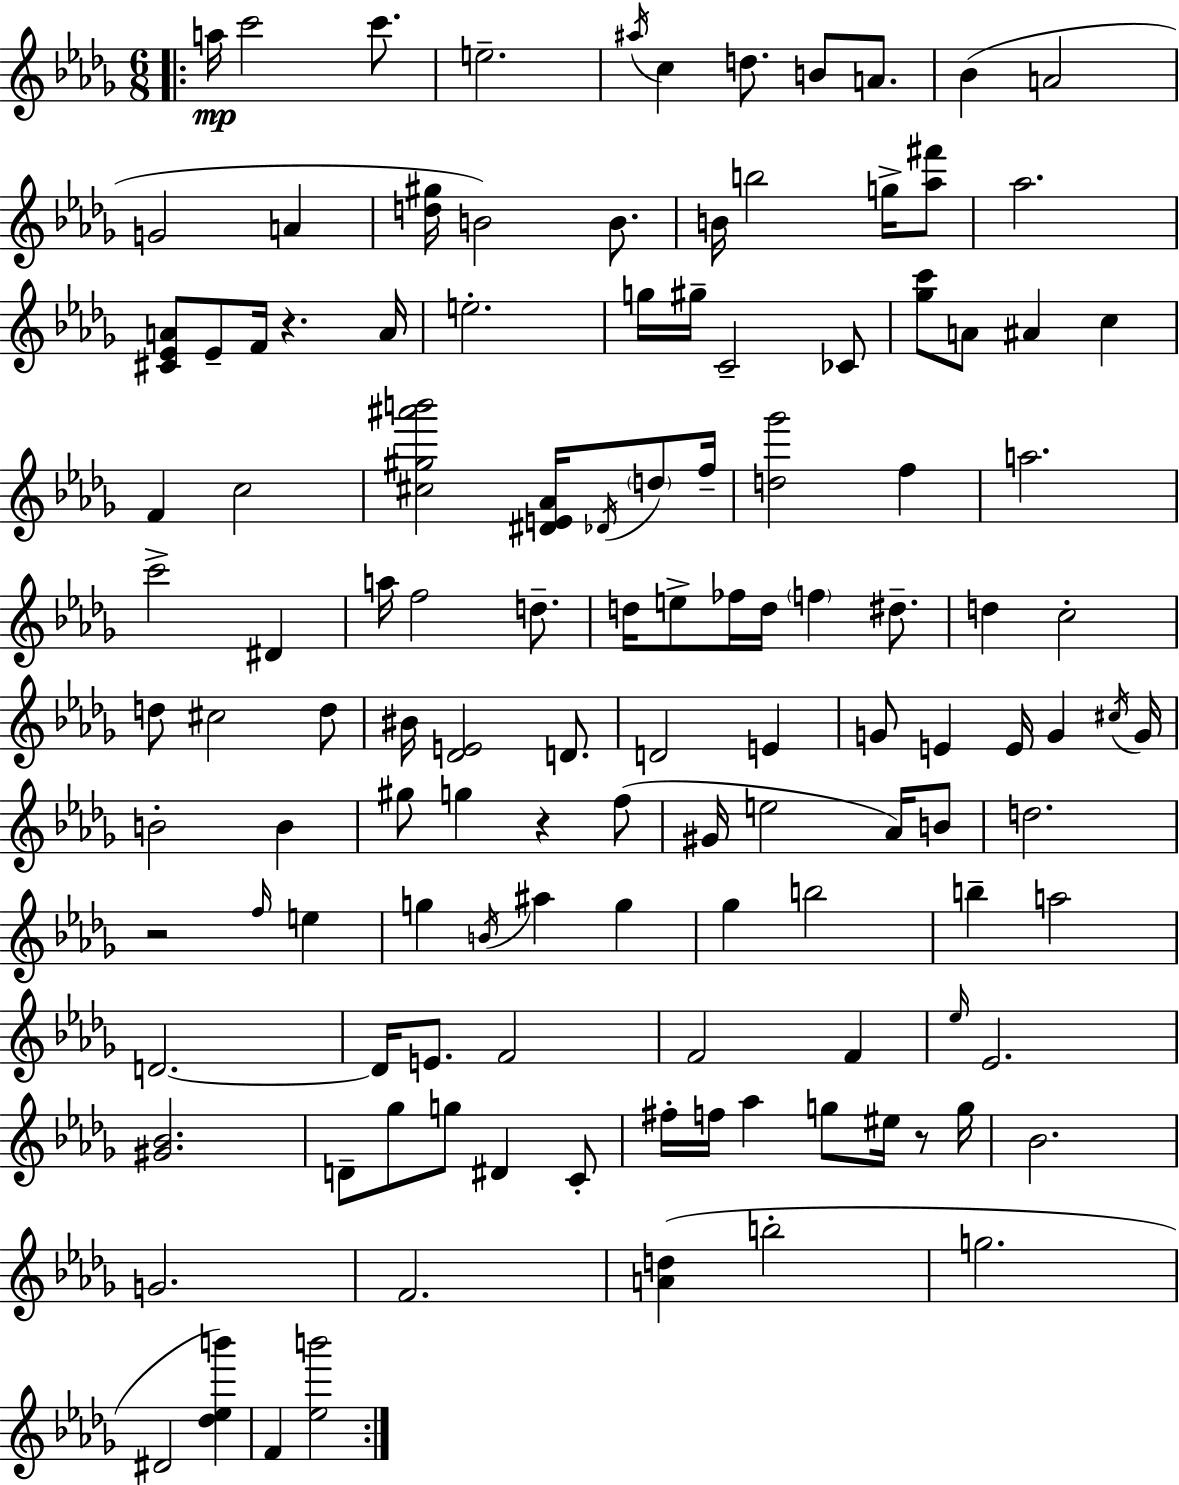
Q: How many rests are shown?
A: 4